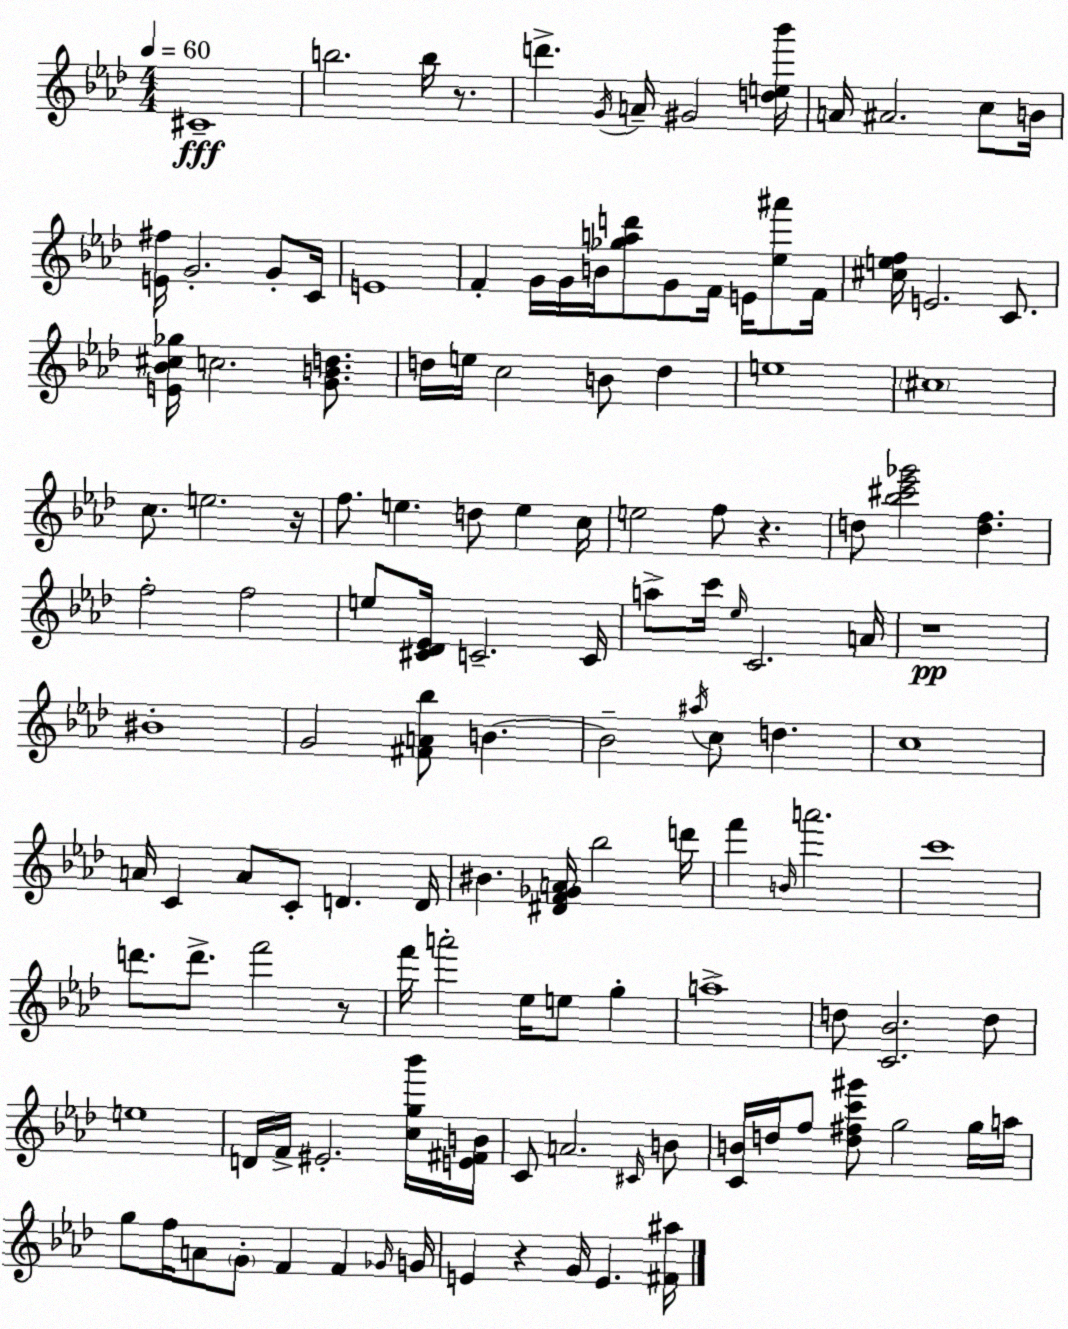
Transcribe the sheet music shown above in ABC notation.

X:1
T:
M:4/4
L:1/8
Q:1/4=60
K:Fm
!fff!!tenuto!^C8 | =b6 =b/2 z3/2 | !accent!=d'3 {/G/2} !tenuto!=A/2 ^G4 [=d=eb']/2 | =A/2 ^A6 c =B/2 |
[=E^f]/2 .G6 .G C/2 | =E8 | .F2 G/2 G/2 =B/2 [_g=a=d'] =G F/2 =E/2 [_e^a'] F/2 | [^c=ef]/2 =E6 =C3/2 |
[=EB^c_g]/2 =c6 [=G=B=d]3/2 | =d/2 =e/2 c4 =B =d2 | =e8 | ^c8 |
c3/2 =e6 z/2 | f3/2 =e3 =d =e2 c/2 | =e4 f z3 | =d [b^c'e'_g']4 [=df]3 |
.f4 f4 | =e [^CD_E]/2 !tenuto!=C6 =C/2 | !accent!=a c'/2 {e/2} C6 =A/2 | !pp!z8 |
.^B8 | G4 [^F=Ab] =B3- | !tenuto!=B4 {/^a/2} c =d3 | c8 |
=A/2 C2 =A .C =D3 =D/2 | ^B3 [^DF_G=A]/2 _b4 =d'/2 | f'2 {=B/2} =a'6 | c'8 |
=d'3/2 !accent!=d'3/2 f'4 z | f'/2 .=a'4 e/2 =e .g2 | !accent!=a8 | =d [CB]6 =d |
=e8 | =D/2 !accent!F/2 .^E6 [cgb']/2 [=E^F=B]/2 | C =A6 {^C/2} =B | [C=B]/2 =d/2 f [=d^fc'^g'] =g4 =g/2 =a/2 |
g f/2 =A .G F2 F2 {_G/2} =G/2 | =E2 z2 G/2 =E3 [^F^a]/2 |]